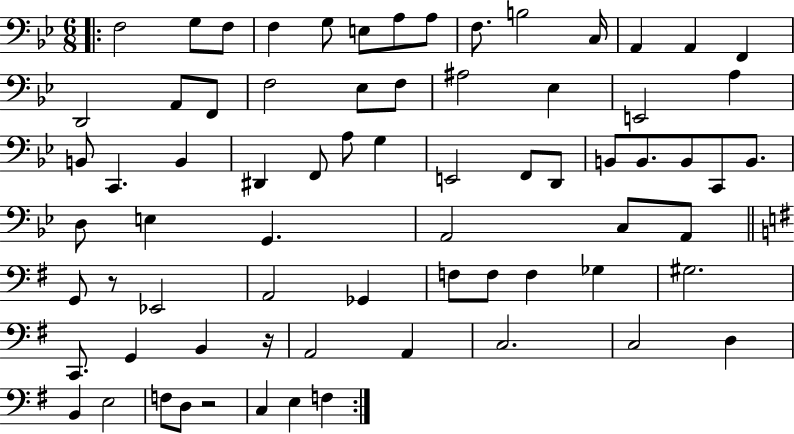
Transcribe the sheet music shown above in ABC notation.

X:1
T:
M:6/8
L:1/8
K:Bb clef=bass
|: F,4 G, F, | F,2 G, =E, A, A, | F,3/2 =B,4 C,/2 | A,,2 A,,2 F,,2 |
D,,4 A,, F,, | F,4 E, F, | ^A,4 E,2 | =E,,4 A,2 |
=B,, C,,3 =B,,2 | ^D,,2 F,, A, G,2 | =E,,4 F,, D,, | =B,, =B,,3/2 =B,, C,, =B,,3/2 |
D, =E,2 G,,3 | A,,4 C, A,, ||
K:G clef=bass
G,, z _E,,4 | A,,4 _G,,2 | =F, =F, =F,2 _G,2 | ^G,6 |
C,,3/2 G,,2 B,,2 z/2 | A,,4 A,,2 | C,6 | C,4 D,2 |
B,,2 E,4 | =F, D, z4 | C,2 E,2 =F,2 :|